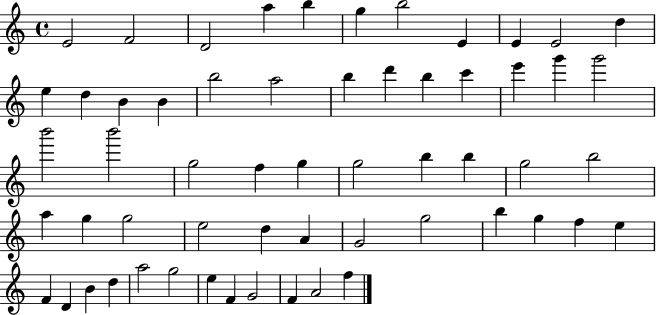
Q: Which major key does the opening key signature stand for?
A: C major